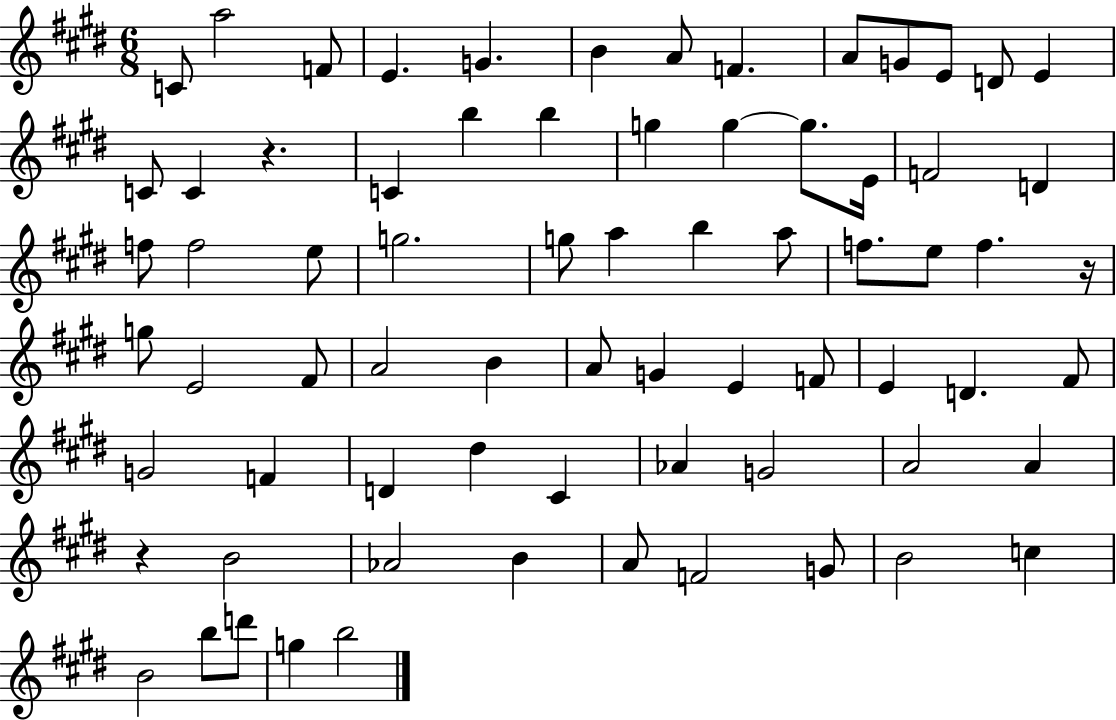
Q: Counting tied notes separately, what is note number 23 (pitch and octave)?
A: F4